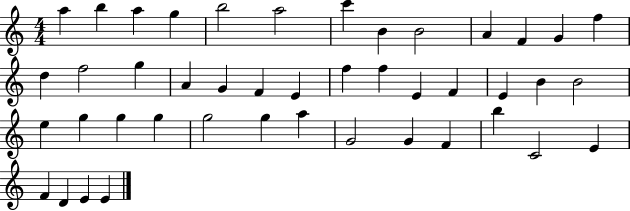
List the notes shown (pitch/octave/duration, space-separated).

A5/q B5/q A5/q G5/q B5/h A5/h C6/q B4/q B4/h A4/q F4/q G4/q F5/q D5/q F5/h G5/q A4/q G4/q F4/q E4/q F5/q F5/q E4/q F4/q E4/q B4/q B4/h E5/q G5/q G5/q G5/q G5/h G5/q A5/q G4/h G4/q F4/q B5/q C4/h E4/q F4/q D4/q E4/q E4/q